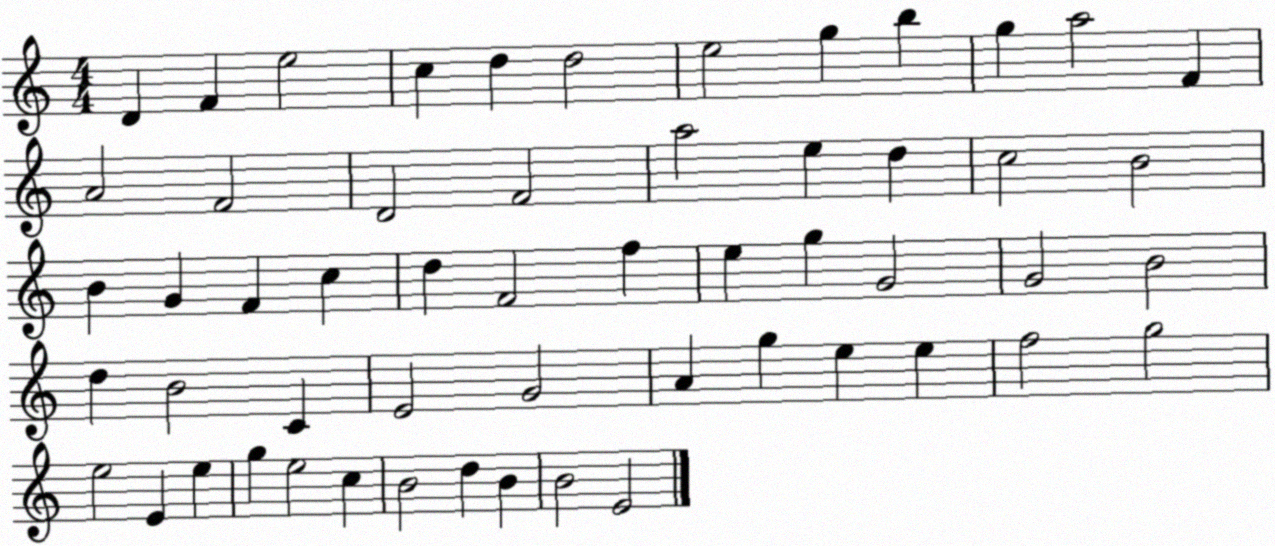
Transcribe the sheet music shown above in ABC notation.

X:1
T:
M:4/4
L:1/8
K:C
D2 F2 e4 | c2 d2 d4 | e4 g2 b2 | g2 a4 F2 |
A4 F4 | D4 F4 | a4 e2 d2 | c4 B4 |
B2 G2 F2 c2 | d2 F4 f2 | e2 g2 G4 | G4 B4 |
d2 B4 C2 | E4 G4 | A2 g2 e2 e2 | f4 g4 |
e4 E2 e2 | g2 e4 c2 | B4 d2 B2 | B4 E4 |]